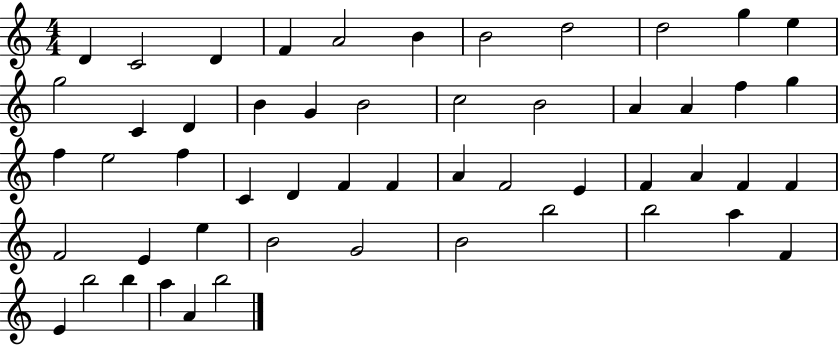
D4/q C4/h D4/q F4/q A4/h B4/q B4/h D5/h D5/h G5/q E5/q G5/h C4/q D4/q B4/q G4/q B4/h C5/h B4/h A4/q A4/q F5/q G5/q F5/q E5/h F5/q C4/q D4/q F4/q F4/q A4/q F4/h E4/q F4/q A4/q F4/q F4/q F4/h E4/q E5/q B4/h G4/h B4/h B5/h B5/h A5/q F4/q E4/q B5/h B5/q A5/q A4/q B5/h